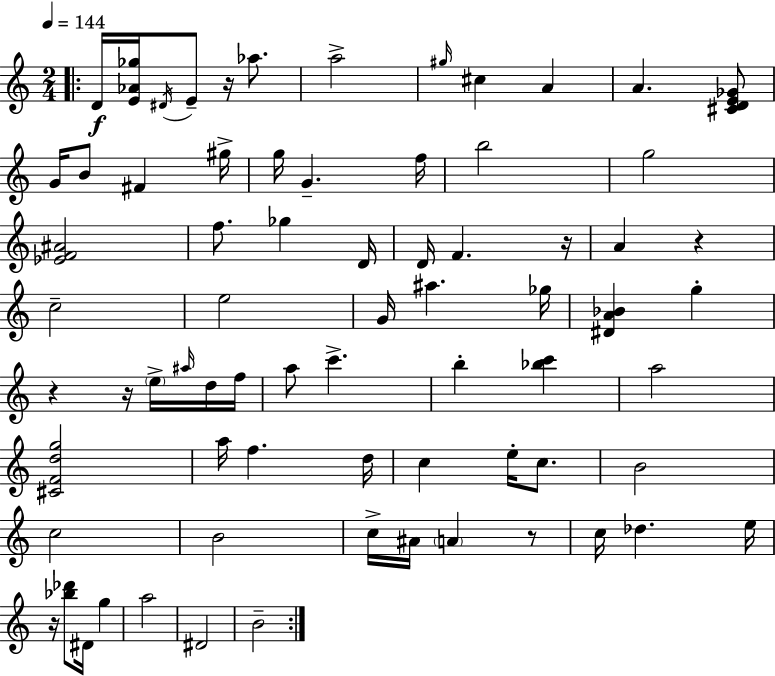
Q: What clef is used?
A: treble